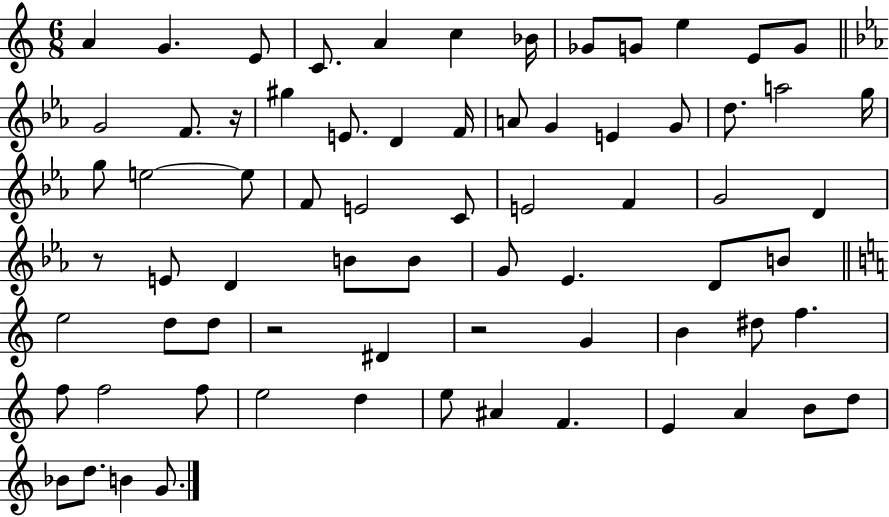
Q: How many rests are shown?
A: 4